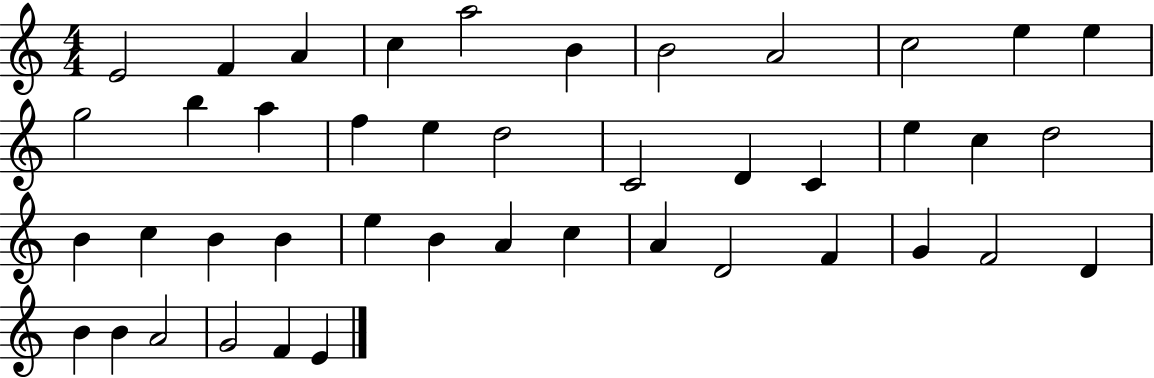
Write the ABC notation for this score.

X:1
T:
M:4/4
L:1/8
K:C
E4 F2 A2 | c2 a4 B2 | B4 A4 | c4 e2 e2 |
g4 b2 a2 | f2 e2 d4 | C4 D2 C2 | e2 c2 d4 |
B2 c2 B2 B2 | e2 B2 A2 c2 | A2 D4 F2 | G2 F4 D2 |
B2 B2 A4 | G4 F2 E2 |]